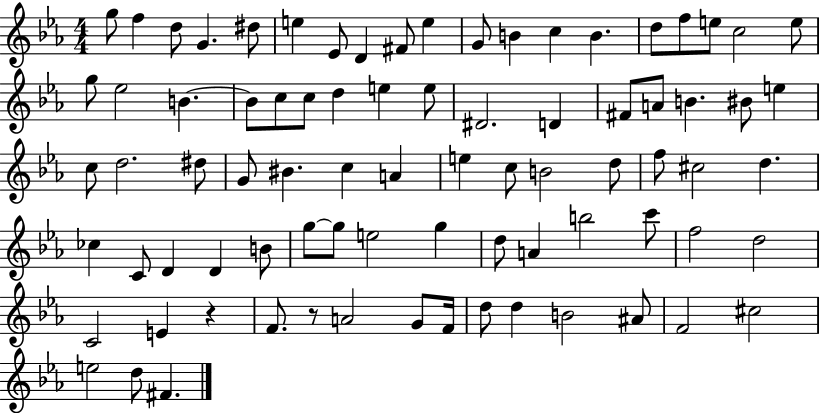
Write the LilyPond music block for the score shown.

{
  \clef treble
  \numericTimeSignature
  \time 4/4
  \key ees \major
  g''8 f''4 d''8 g'4. dis''8 | e''4 ees'8 d'4 fis'8 e''4 | g'8 b'4 c''4 b'4. | d''8 f''8 e''8 c''2 e''8 | \break g''8 ees''2 b'4.~ | b'8 c''8 c''8 d''4 e''4 e''8 | dis'2. d'4 | fis'8 a'8 b'4. bis'8 e''4 | \break c''8 d''2. dis''8 | g'8 bis'4. c''4 a'4 | e''4 c''8 b'2 d''8 | f''8 cis''2 d''4. | \break ces''4 c'8 d'4 d'4 b'8 | g''8~ g''8 e''2 g''4 | d''8 a'4 b''2 c'''8 | f''2 d''2 | \break c'2 e'4 r4 | f'8. r8 a'2 g'8 f'16 | d''8 d''4 b'2 ais'8 | f'2 cis''2 | \break e''2 d''8 fis'4. | \bar "|."
}